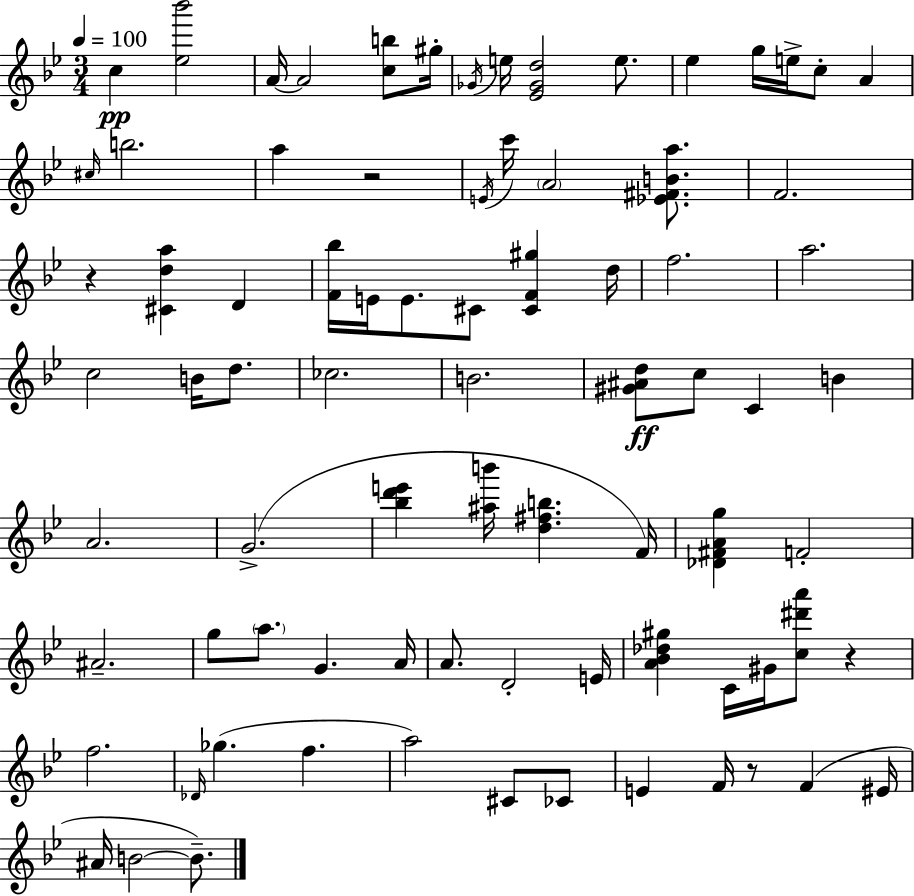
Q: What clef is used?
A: treble